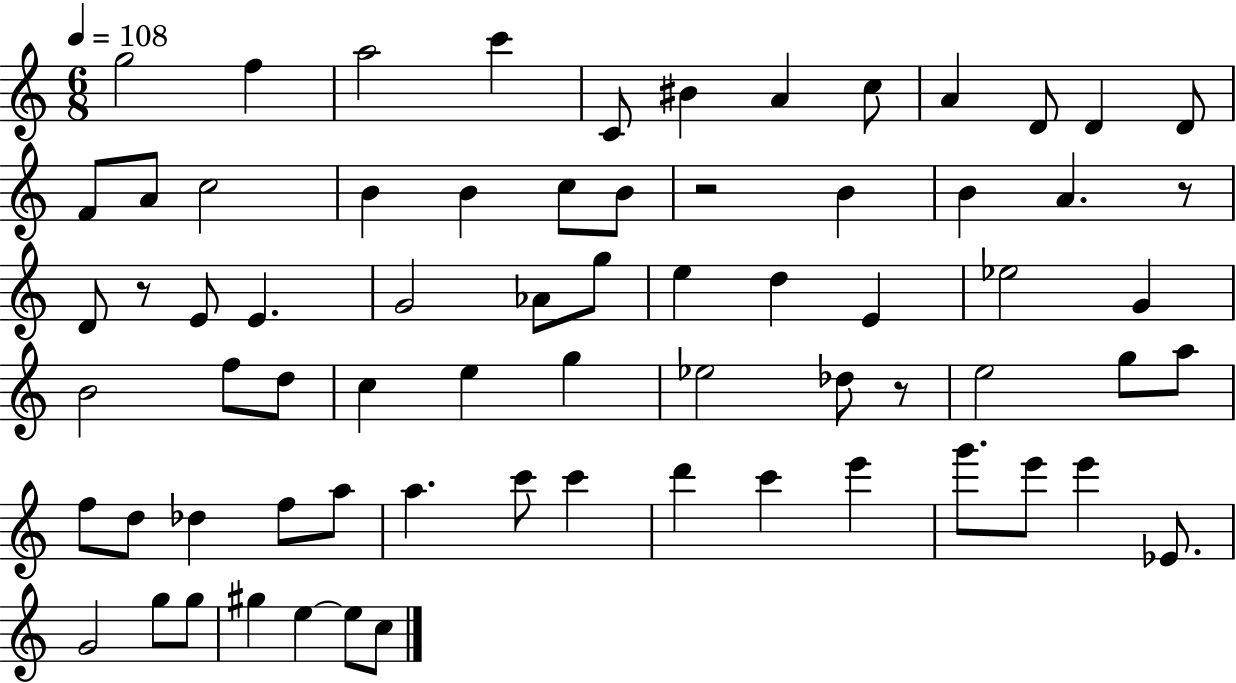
{
  \clef treble
  \numericTimeSignature
  \time 6/8
  \key c \major
  \tempo 4 = 108
  g''2 f''4 | a''2 c'''4 | c'8 bis'4 a'4 c''8 | a'4 d'8 d'4 d'8 | \break f'8 a'8 c''2 | b'4 b'4 c''8 b'8 | r2 b'4 | b'4 a'4. r8 | \break d'8 r8 e'8 e'4. | g'2 aes'8 g''8 | e''4 d''4 e'4 | ees''2 g'4 | \break b'2 f''8 d''8 | c''4 e''4 g''4 | ees''2 des''8 r8 | e''2 g''8 a''8 | \break f''8 d''8 des''4 f''8 a''8 | a''4. c'''8 c'''4 | d'''4 c'''4 e'''4 | g'''8. e'''8 e'''4 ees'8. | \break g'2 g''8 g''8 | gis''4 e''4~ e''8 c''8 | \bar "|."
}